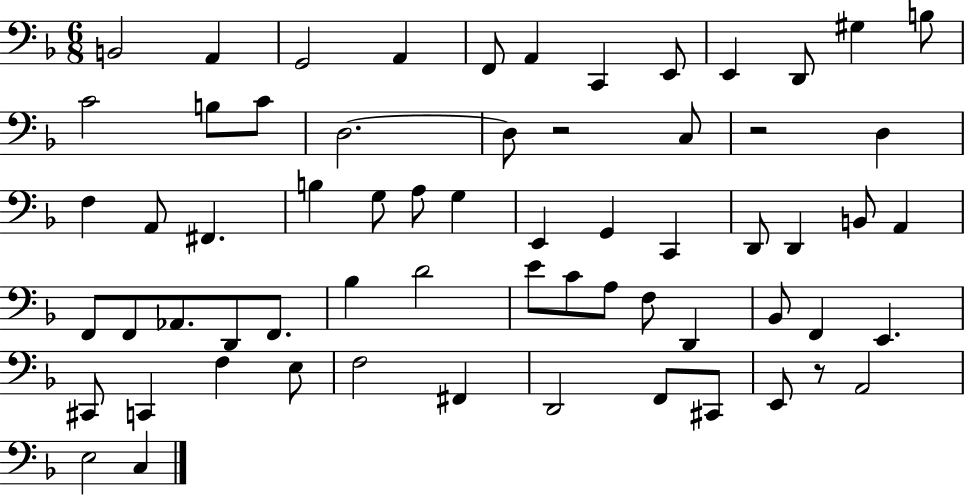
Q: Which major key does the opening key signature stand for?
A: F major